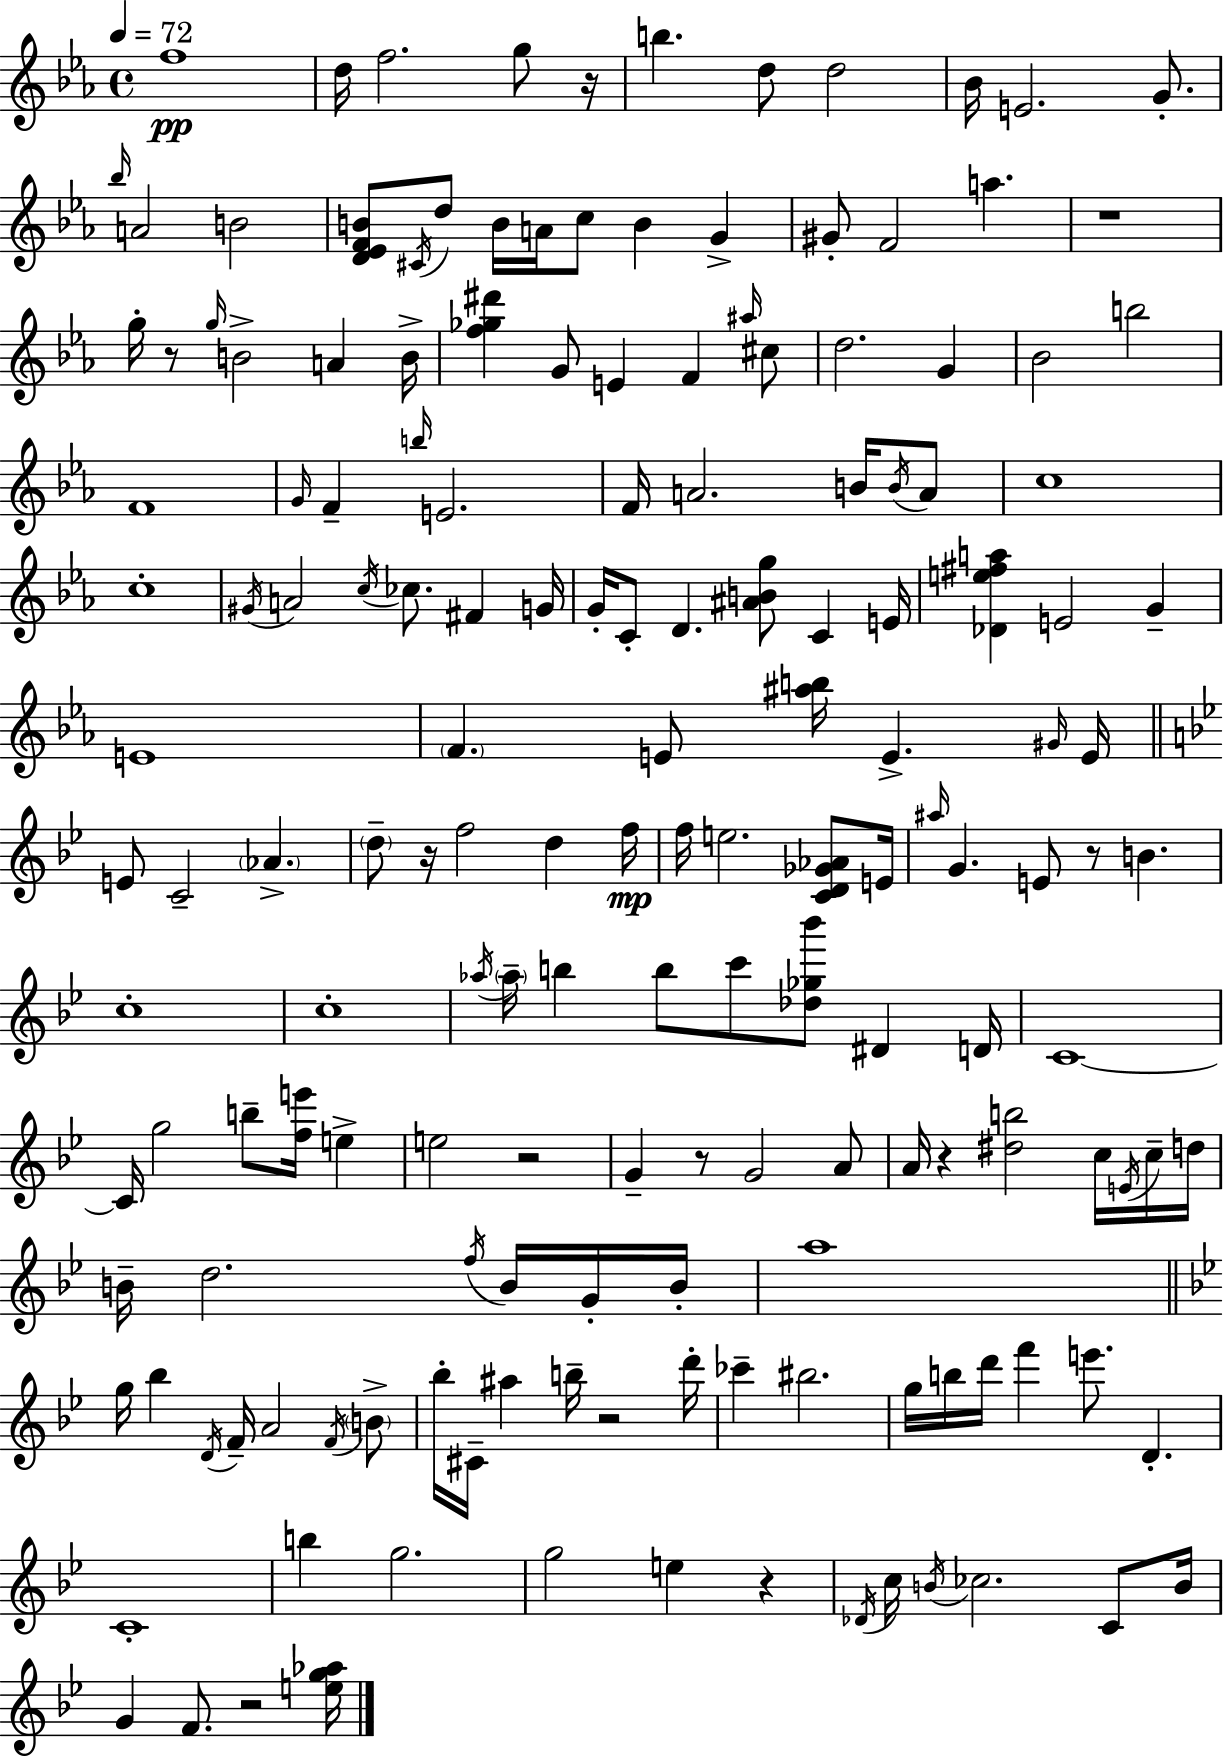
F5/w D5/s F5/h. G5/e R/s B5/q. D5/e D5/h Bb4/s E4/h. G4/e. {Bb5/s} A4/h B4/h [D4,Eb4,F4,B4]/e {C#4/s} D5/e B4/s A4/s C5/e B4/q G4/q G#4/e F4/h A5/q. R/w G5/s R/e {G5/s} B4/h A4/q B4/s [F5,Gb5,D#6]/q G4/e E4/q F4/q {A#5/s} C#5/e D5/h. G4/q Bb4/h B5/h F4/w {G4/s} F4/q {B5/s} E4/h. F4/s A4/h. B4/s {B4/s} A4/e C5/w C5/w {G#4/s} A4/h {C5/s} Cb5/e. F#4/q G4/s G4/s C4/e D4/q. [A#4,B4,G5]/e C4/q E4/s [Db4,E5,F#5,A5]/q E4/h G4/q E4/w F4/q. E4/e [A#5,B5]/s E4/q. {G#4/s} E4/s E4/e C4/h Ab4/q. D5/e R/s F5/h D5/q F5/s F5/s E5/h. [C4,D4,Gb4,Ab4]/e E4/s {A#5/s} G4/q. E4/e R/e B4/q. C5/w C5/w {Ab5/s} Ab5/s B5/q B5/e C6/e [Db5,Gb5,Bb6]/e D#4/q D4/s C4/w C4/s G5/h B5/e [F5,E6]/s E5/q E5/h R/h G4/q R/e G4/h A4/e A4/s R/q [D#5,B5]/h C5/s {E4/s} C5/s D5/s B4/s D5/h. {F5/s} B4/s G4/s B4/s A5/w G5/s Bb5/q {D4/s} F4/s A4/h {F4/s} B4/e Bb5/s C#4/s A#5/q B5/s R/h D6/s Cb6/q B#5/h. G5/s B5/s D6/s F6/q E6/e. D4/q. C4/w B5/q G5/h. G5/h E5/q R/q {Db4/s} C5/s {B4/s} Cb5/h. C4/e B4/s G4/q F4/e. R/h [E5,G5,Ab5]/s